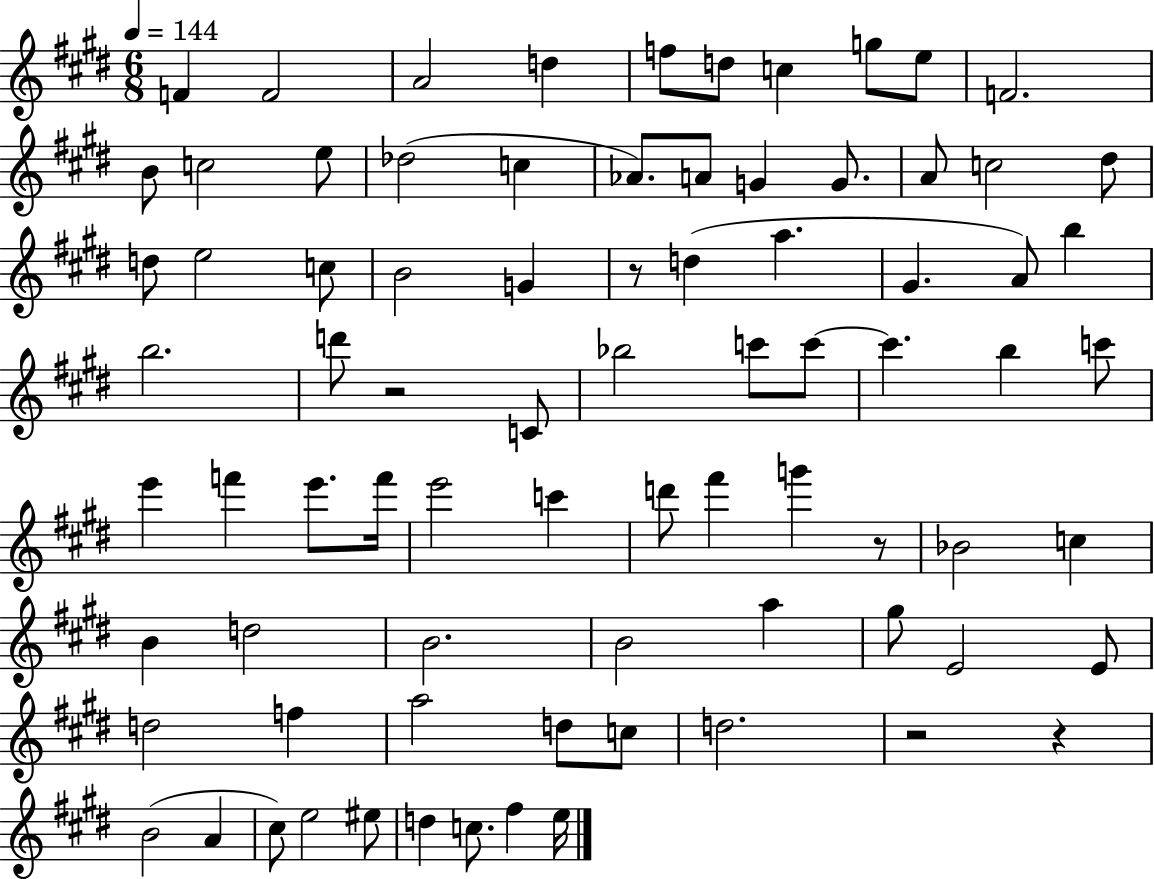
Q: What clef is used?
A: treble